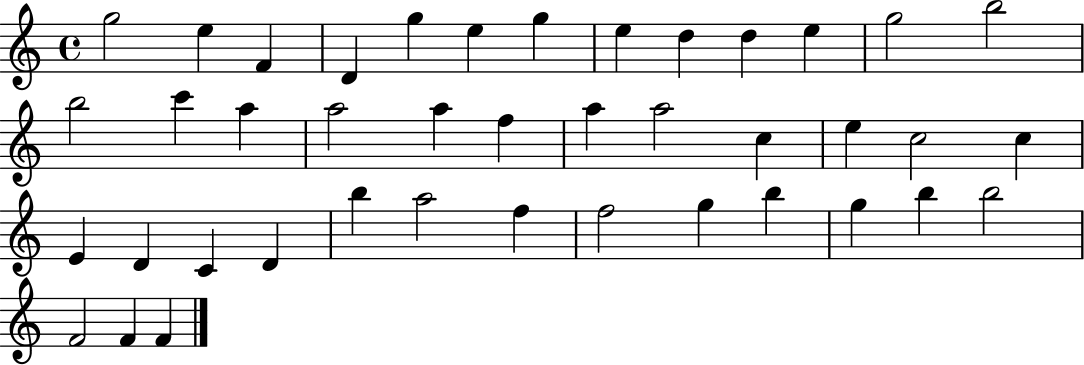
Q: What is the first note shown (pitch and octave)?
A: G5